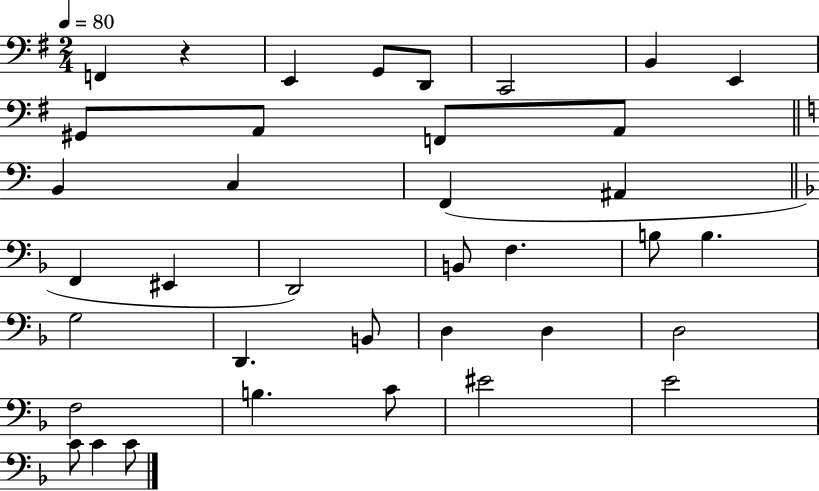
F2/q R/q E2/q G2/e D2/e C2/h B2/q E2/q G#2/e A2/e F2/e A2/e B2/q C3/q F2/q A#2/q F2/q E#2/q D2/h B2/e F3/q. B3/e B3/q. G3/h D2/q. B2/e D3/q D3/q D3/h F3/h B3/q. C4/e E#4/h E4/h C4/e C4/q C4/e